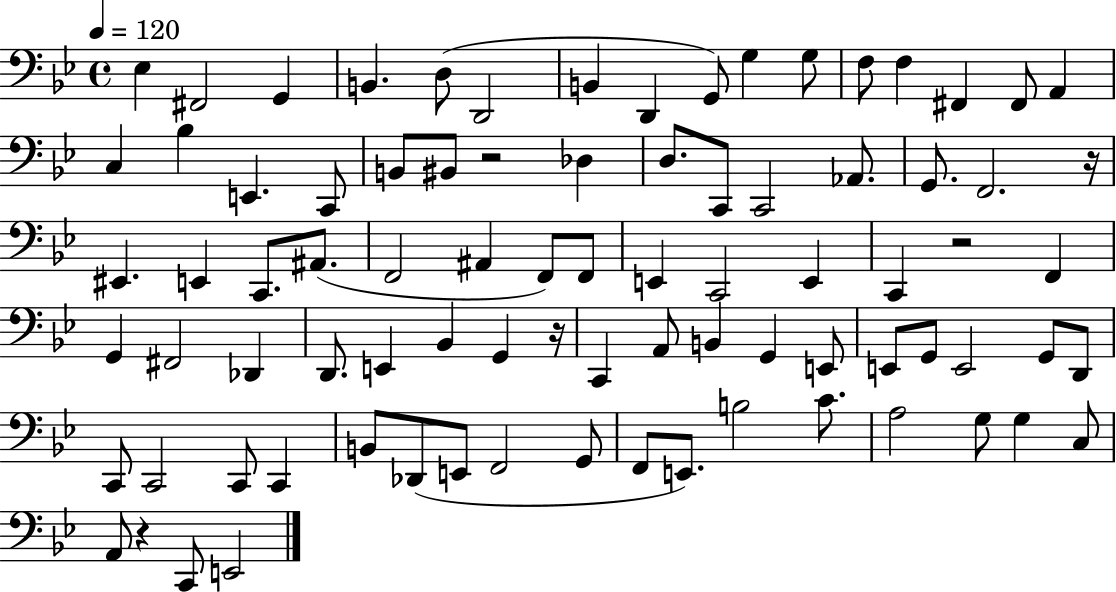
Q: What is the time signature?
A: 4/4